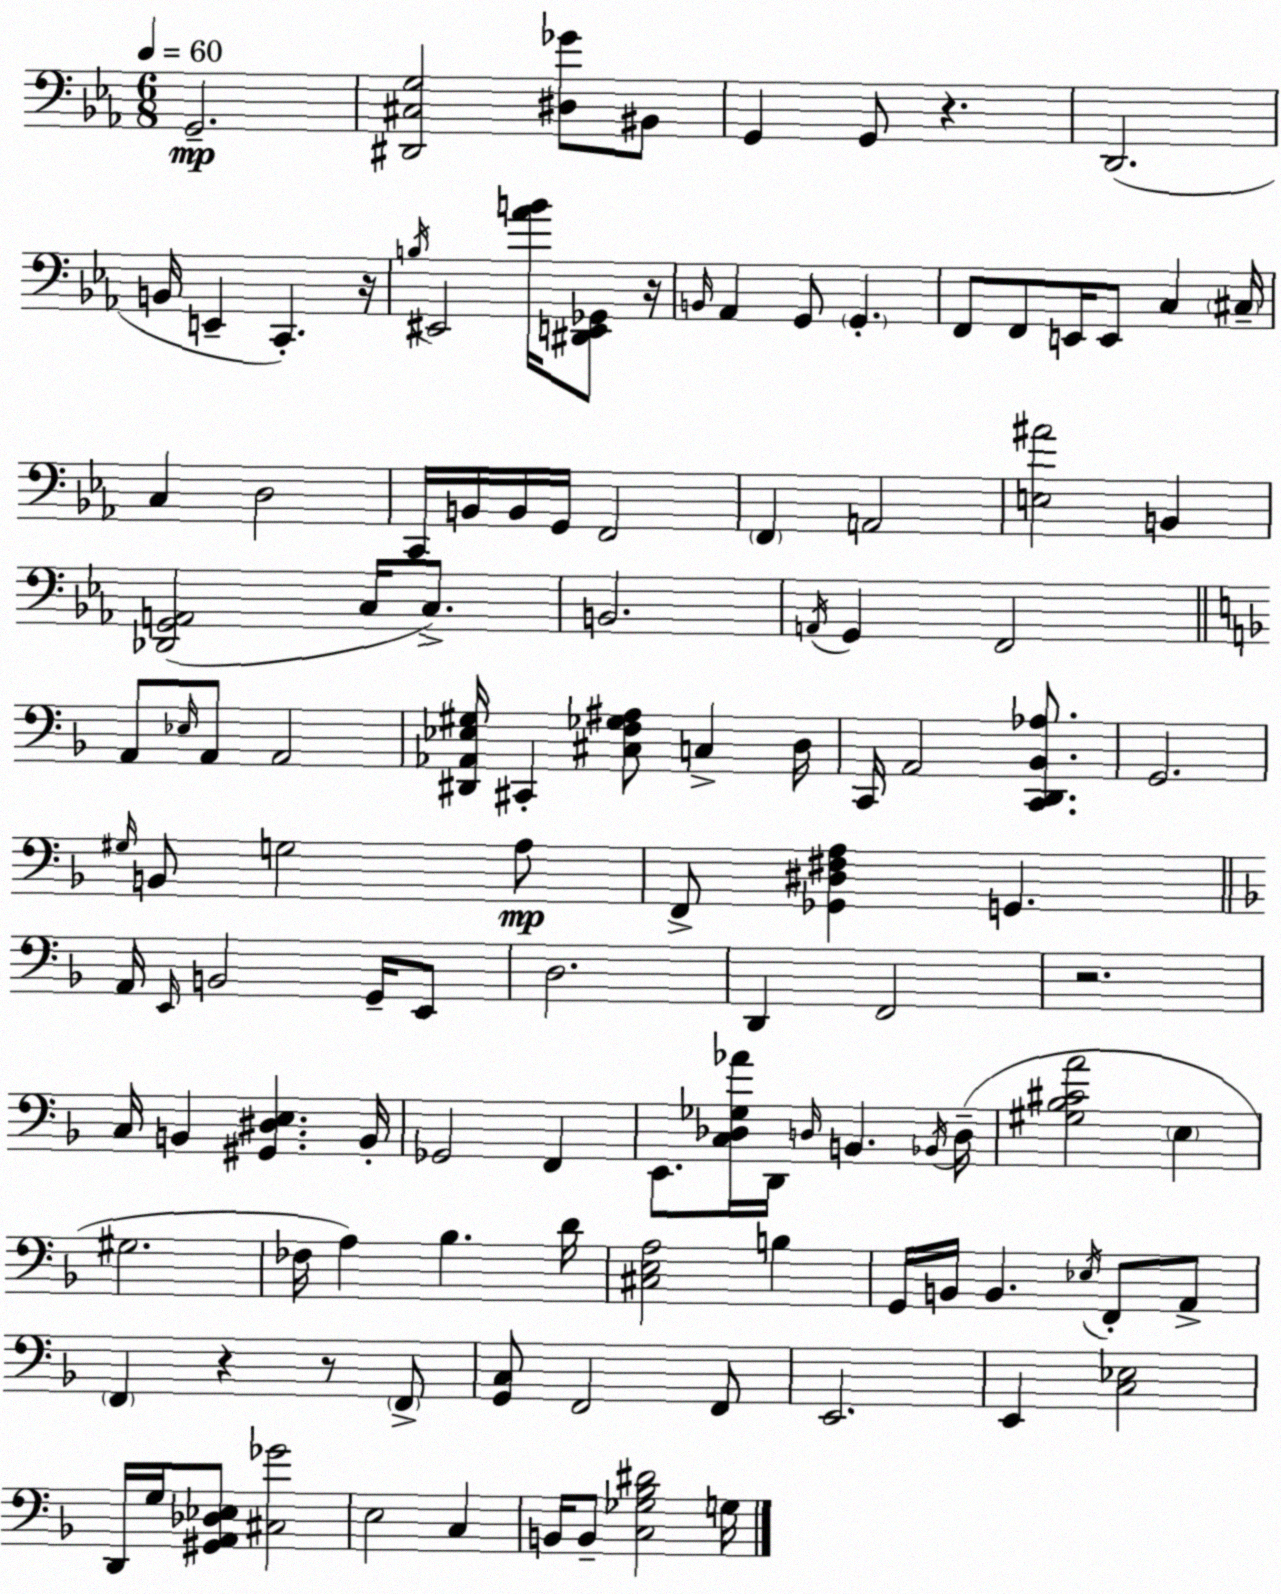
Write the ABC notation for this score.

X:1
T:
M:6/8
L:1/8
Q:1/4=60
K:Eb clef=bass
!mp!!tenuto!G,,6 | [^D,,^C,G,]4 [^D,_G] ^B,, | G,,2 G,, z3 | (D,,6 |
=B,,/2 !tenuto!=E,,2 .C,,3) z/2 | {/=B,/2} ^E,,4 [A=B]/2 [^D,,=E,,_G,,] z/2 | {=B,,/2} A,,2 G,, .G,,3 | F,, F,, =E,,/2 =E,, C,2 !tenuto!^C,/2 |
C,2 D,4 | C,,/2 =B,,/2 =B,,/2 G,,/2 F,,4 | F,,2 =A,,4 | [=E,^A]4 =B,,2 |
([_D,,G,,=A,,]4 C,/2 !accent!C,3/2) | =B,,6 | {/=A,,/2} G,,2 F,,4 ||
K:Dm clef=bass
A,, {_E,/2} A,, A,,4 | [^D,,_A,,_E,^G,]/2 .^C,,2 [^C,F,_G,^A,] !accent!=C,2 =D,/2 | C,,/2 A,,4 [C,,D,,B,,_A,]3/2 | G,,6 |
{^G,/2} =B,, =G,4 !mp!A, | !accent!F,, [_G,,^D,^F,A,]2 =G,,3 ||
K:F clef=bass
A,,/2 {E,,/2} =B,,4 !tenuto!G,,/2 E,, | D,6 | D,,2 F,,4 | z6 |
C,/2 =B,,2 [^G,,^D,E,]3 .=B,,/2 | _G,,4 F,,2 | E,,3/2 [C,_D,_G,_A]/2 =D,,/2 {=D,/2} =B,,3 {/_B,,/2} (!tenuto!=D,/2 | [^G,B,^CA]4 E,2 |
^G,6 | _F,/2 A,2) B,3 D/2 | [^C,E,A,]4 =B,2 | G,,/2 =B,,/2 =B,,3 {/_E,/2} .F,, !accent!A,, |
F,,2 z2 z !accent!F,, | [G,,C,] F,,4 F,, | E,,6 | E,,2 [C,_E,]4 |
D,,/2 G,/2 [^G,,A,,_D,_E,] [^C,_G]4 | E,4 C,2 | =B,,/2 !tenuto!=B,, [C,_G,_B,^D]4 =G,/2 |]